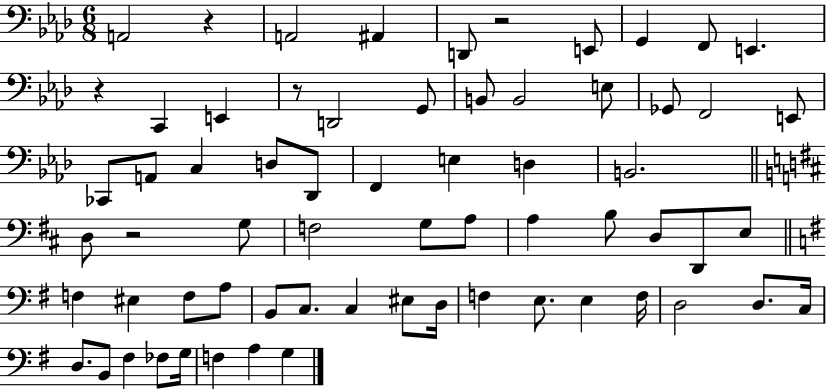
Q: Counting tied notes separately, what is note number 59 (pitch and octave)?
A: F3